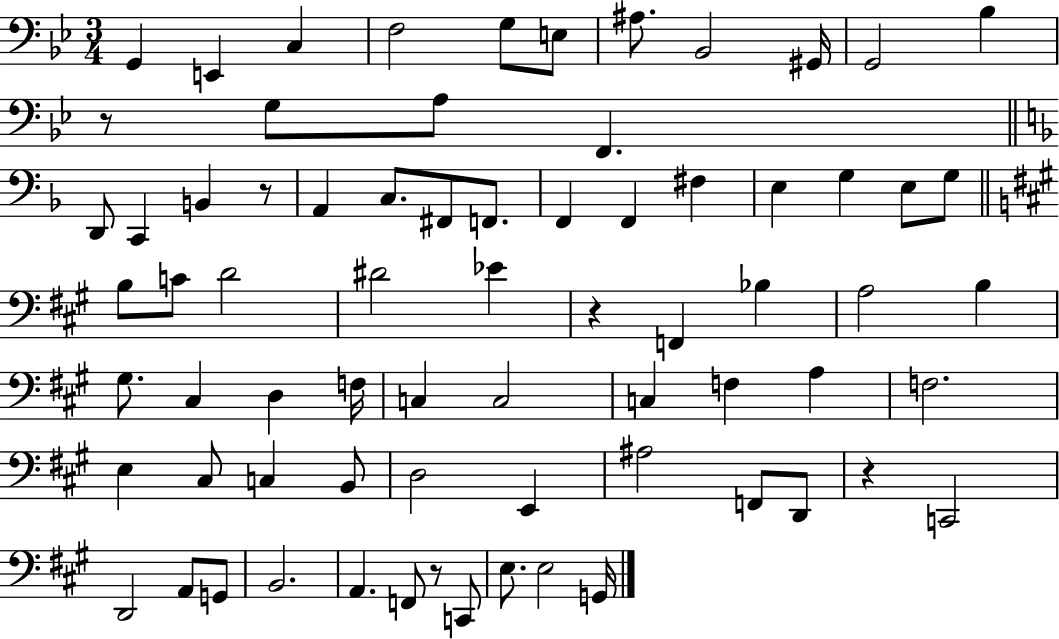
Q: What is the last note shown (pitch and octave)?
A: G2